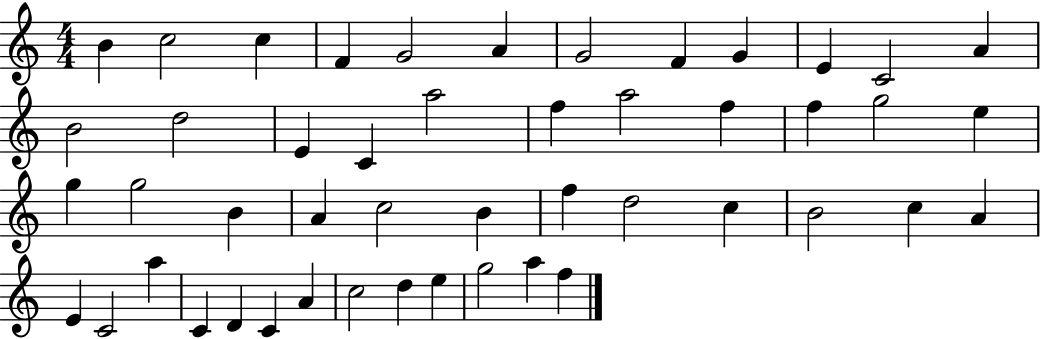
B4/q C5/h C5/q F4/q G4/h A4/q G4/h F4/q G4/q E4/q C4/h A4/q B4/h D5/h E4/q C4/q A5/h F5/q A5/h F5/q F5/q G5/h E5/q G5/q G5/h B4/q A4/q C5/h B4/q F5/q D5/h C5/q B4/h C5/q A4/q E4/q C4/h A5/q C4/q D4/q C4/q A4/q C5/h D5/q E5/q G5/h A5/q F5/q